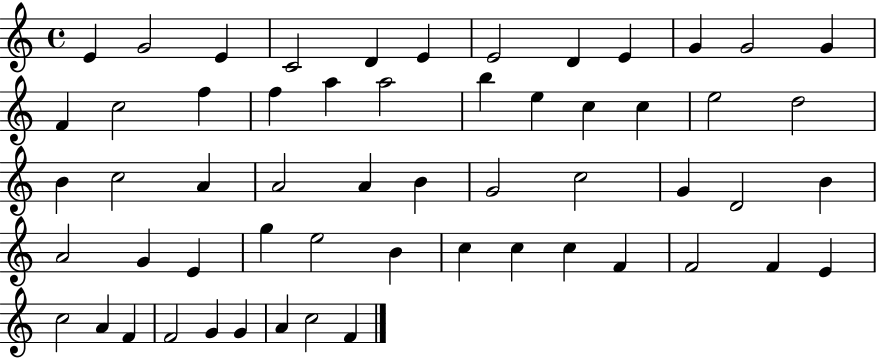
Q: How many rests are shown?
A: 0